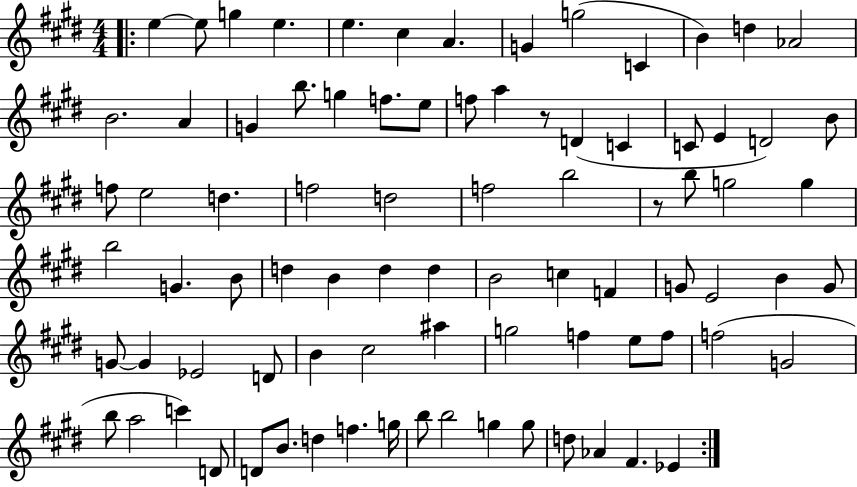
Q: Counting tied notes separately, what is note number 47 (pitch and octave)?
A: C5